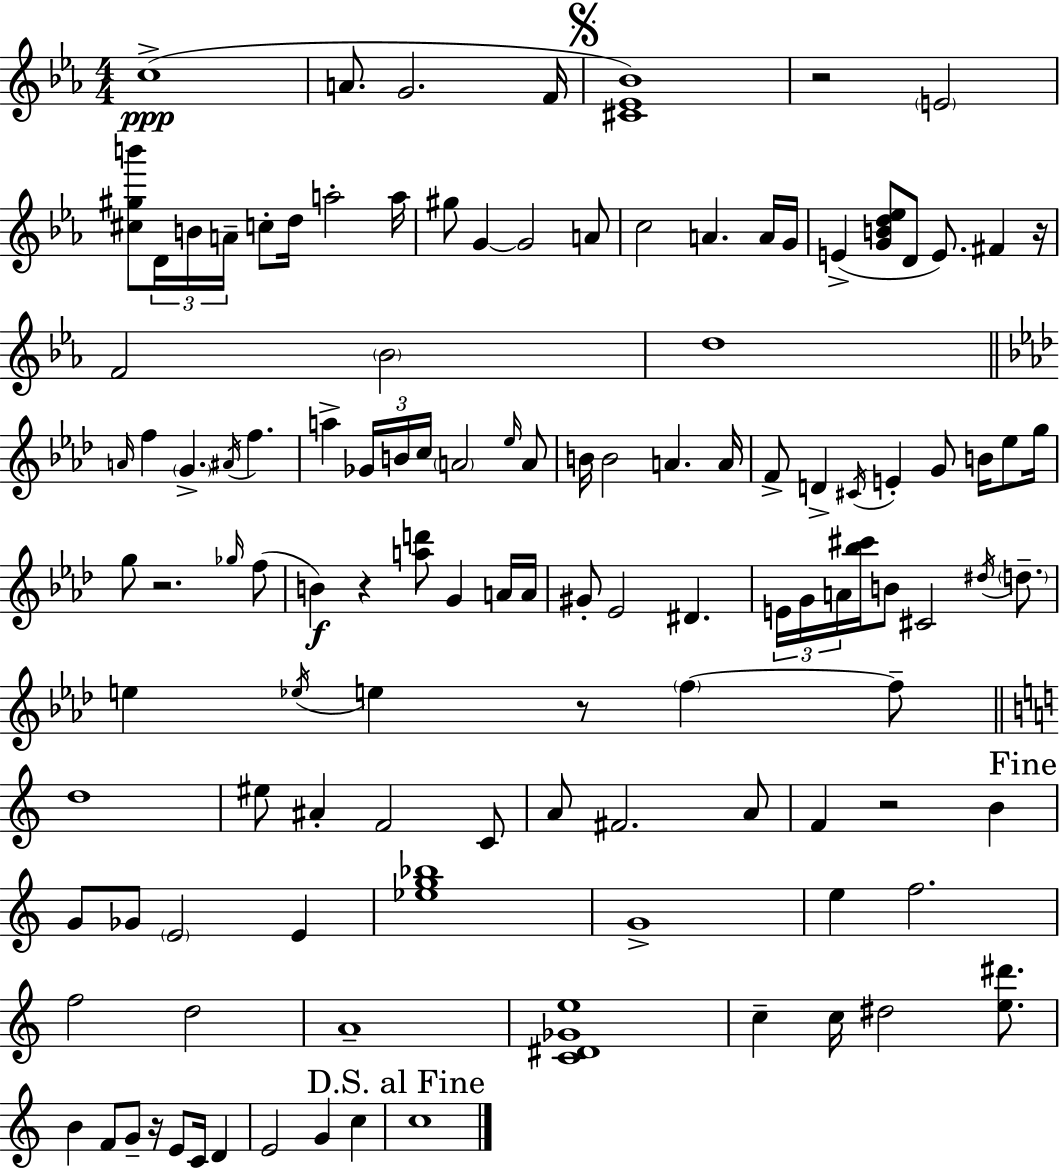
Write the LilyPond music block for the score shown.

{
  \clef treble
  \numericTimeSignature
  \time 4/4
  \key ees \major
  c''1->(\ppp | a'8. g'2. f'16 | \mark \markup { \musicglyph "scripts.segno" } <cis' ees' bes'>1) | r2 \parenthesize e'2 | \break <cis'' gis'' b'''>8 \tuplet 3/2 { d'16 b'16 a'16-- } c''8-. d''16 a''2-. a''16 | gis''8 g'4~ g'2 a'8 | c''2 a'4. a'16 g'16 | e'4->( <g' b' d'' ees''>8 d'8 e'8.) fis'4 r16 | \break f'2 \parenthesize bes'2 | d''1 | \bar "||" \break \key aes \major \grace { a'16 } f''4 \parenthesize g'4.-> \acciaccatura { ais'16 } f''4. | a''4-> \tuplet 3/2 { ges'16 b'16 c''16 } \parenthesize a'2 \grace { ees''16 } a'8 | b'16 b'2 a'4. a'16 | f'8-> d'4-> \acciaccatura { cis'16 } e'4-. g'8 b'16 ees''8 g''16 | \break g''8 r2. \grace { ges''16 }( f''8 | b'4\f) r4 <a'' d'''>8 g'4 a'16 a'16 | gis'8-. ees'2 dis'4. | \tuplet 3/2 { e'16 g'16 a'16 } <bes'' cis'''>16 b'8 cis'2 \acciaccatura { dis''16 } \parenthesize d''8.-- | \break e''4 \acciaccatura { ees''16 } e''4 r8 \parenthesize f''4~ f''8-- | \bar "||" \break \key c \major d''1 | eis''8 ais'4-. f'2 c'8 | a'8 fis'2. a'8 | f'4 r2 b'4 | \break \once \override Score.RehearsalMark.break-visibility = #begin-of-line-invisible \once \override Score.RehearsalMark.self-alignment-X = #RIGHT \mark "Fine" g'8 ges'8 \parenthesize e'2 e'4 | <ees'' g'' bes''>1 | g'1-> | e''4 f''2. | \break f''2 d''2 | a'1-- | <c' dis' ges' e''>1 | c''4-- c''16 dis''2 <e'' dis'''>8. | \break b'4 f'8 g'8-- r16 e'8 c'16 d'4 | e'2 g'4 c''4 | c''1 | \once \override Score.RehearsalMark.break-visibility = #begin-of-line-invisible \once \override Score.RehearsalMark.self-alignment-X = #RIGHT \mark "D.S. al Fine" \bar "|."
}